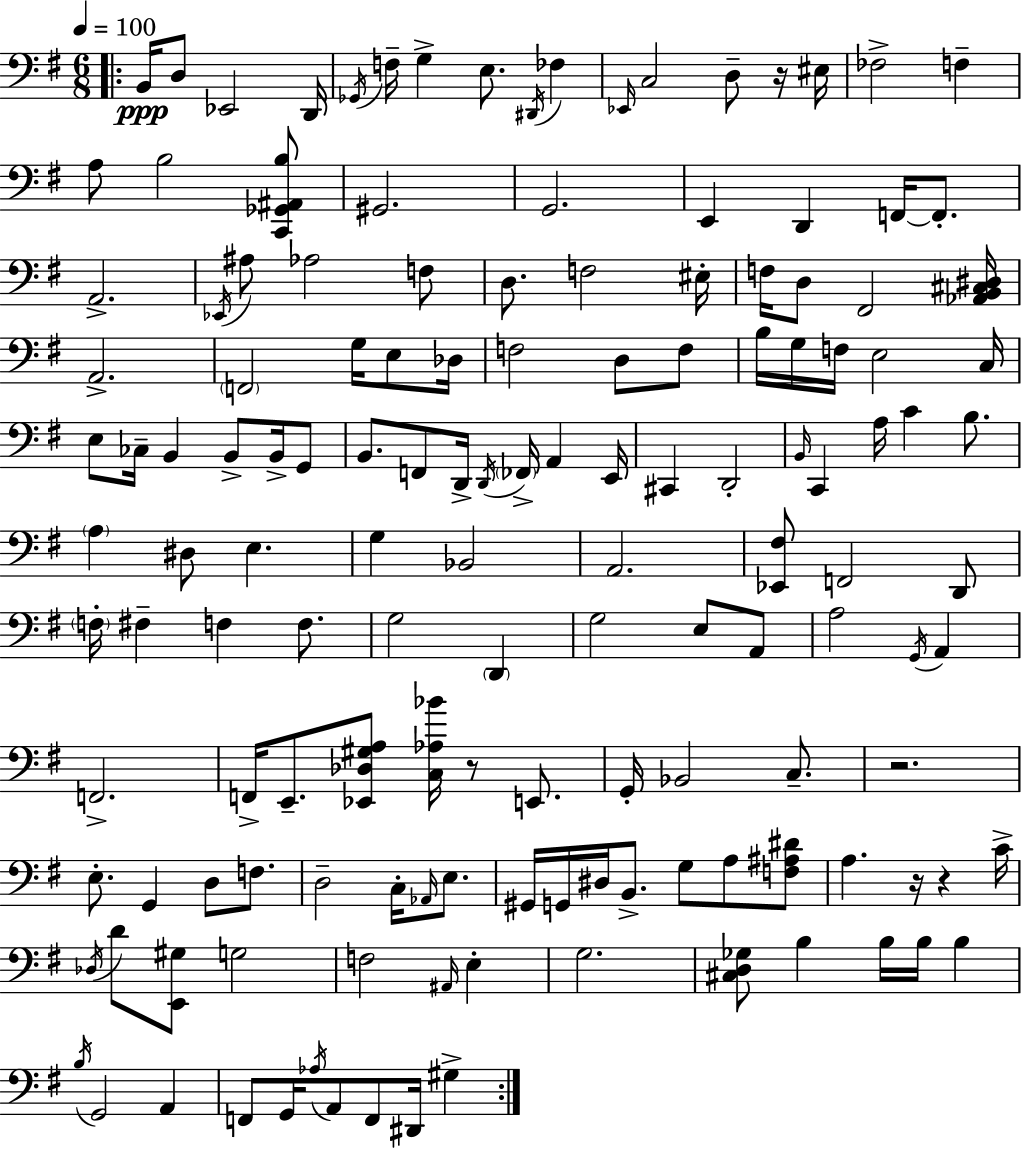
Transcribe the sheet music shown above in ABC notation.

X:1
T:
M:6/8
L:1/8
Q:1/4=100
K:G clef=bass
|: !ppp!B,,/2 D, _E,,4 D,,/2 | {/_G,,/2} !tenuto!=F,/2 !accent!=G,2 E,3/2 {/^D,,/2} _F,2 | {_E,,/2} C,4 !tenuto!D, z/2 ^E,/2 | !accent!_F,4 !tenuto!=F,2 |
A, B,4 [C,,_G,,^A,,B,] | ^G,,6 | G,,6 | E,,2 D,,2 =F,,/2- .=F,,3/2 |
!accent!A,,6 | {/_E,,/2} ^A, _A,4 =F, | D,3/2 =F,4 .^E,/2 | =F,/2 D, ^F,,4 [_A,,B,,^C,^D,]/2 |
!accent!A,,6 | =F,,4 G,/2 E, _D,/2 | =F,4 D, =F, | B,/2 G,/2 =F,/2 E,4 C,/2 |
E, !tenuto!_C,/2 B,,2 !accent!B,, !accent!B,,/2 G,, | B,,3/2 =F,, !accent!D,,/2 {/D,,/2} !accent!_F,,/2 A,,2 E,,/2 | ^C,,2 .D,,4 | {B,,/2} C,,2 A,/2 C2 B,3/2 |
A,2 ^D, E,3 | G,2 _B,,4 | A,,6 | [_E,,F,] =F,,4 D,, |
.=F,/2 !tenuto!^F,2 =F,2 =F,3/2 | G,4 D,,2 | G,4 E, A,, | A,4 {/G,,/2} A,,2 |
!accent!=F,,6 | !accent!=F,,/2 !tenuto!E,,3/2 [_E,,_D,^G,A,] [C,_A,_B]/2 z =E,,3/2 | .G,,/2 _B,,4 !tenuto!C,3/2 | z6 |
.E,3/2 G,,2 D, =F,3/2 | !tenuto!D,4 .C,/2 {_A,,/2} E,3/2 | ^G,,/2 =G,,/2 ^D,/2 !accent!B,,3/2 =G, A, [=F,^A,^D] | A,3 z/2 z2 !accent!C/2 |
{/_D,/2} =D [E,,^G,] =G,4 | =F,4 {^A,,/2} .E,2 | G,6 | [^C,D,_G,] B,2 B,/2 B,/2 B,2 |
{/B,/2} G,,4 A,,2 | =F,, G,,/2 {/_A,/2} =A,, =F,, ^D,,/2 !accent!^G,2 :|